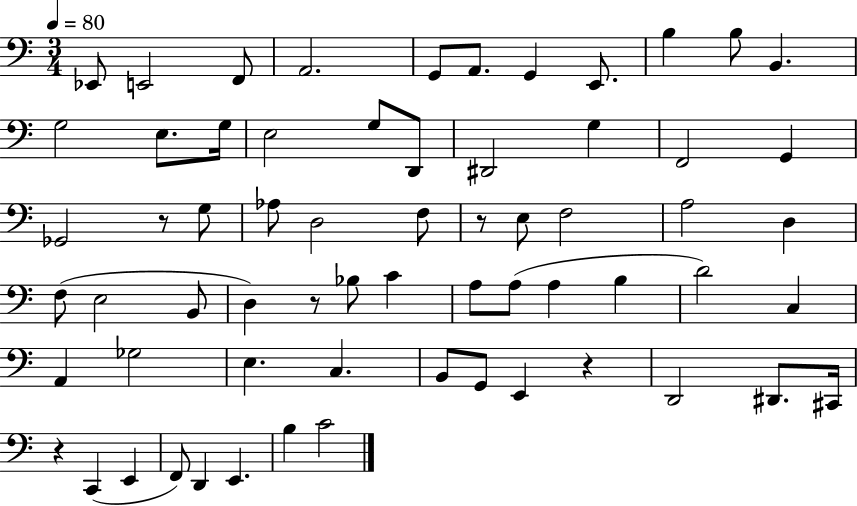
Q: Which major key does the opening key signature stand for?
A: C major